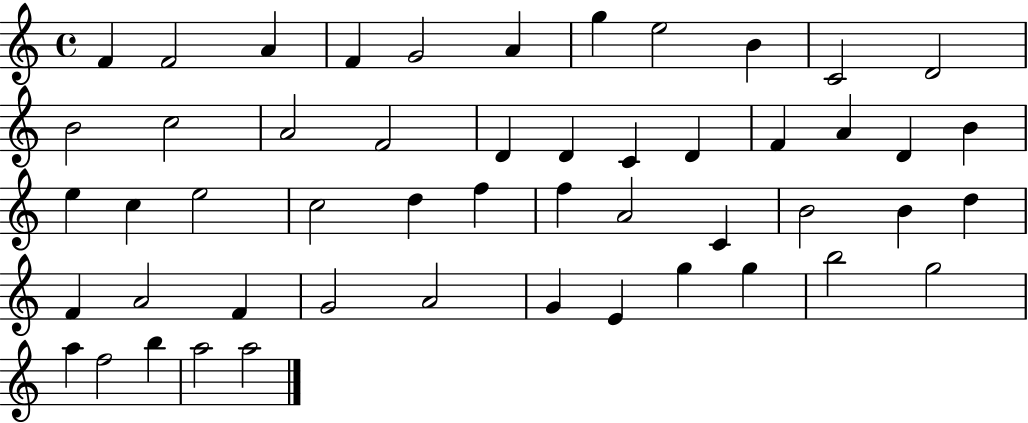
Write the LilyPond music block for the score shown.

{
  \clef treble
  \time 4/4
  \defaultTimeSignature
  \key c \major
  f'4 f'2 a'4 | f'4 g'2 a'4 | g''4 e''2 b'4 | c'2 d'2 | \break b'2 c''2 | a'2 f'2 | d'4 d'4 c'4 d'4 | f'4 a'4 d'4 b'4 | \break e''4 c''4 e''2 | c''2 d''4 f''4 | f''4 a'2 c'4 | b'2 b'4 d''4 | \break f'4 a'2 f'4 | g'2 a'2 | g'4 e'4 g''4 g''4 | b''2 g''2 | \break a''4 f''2 b''4 | a''2 a''2 | \bar "|."
}